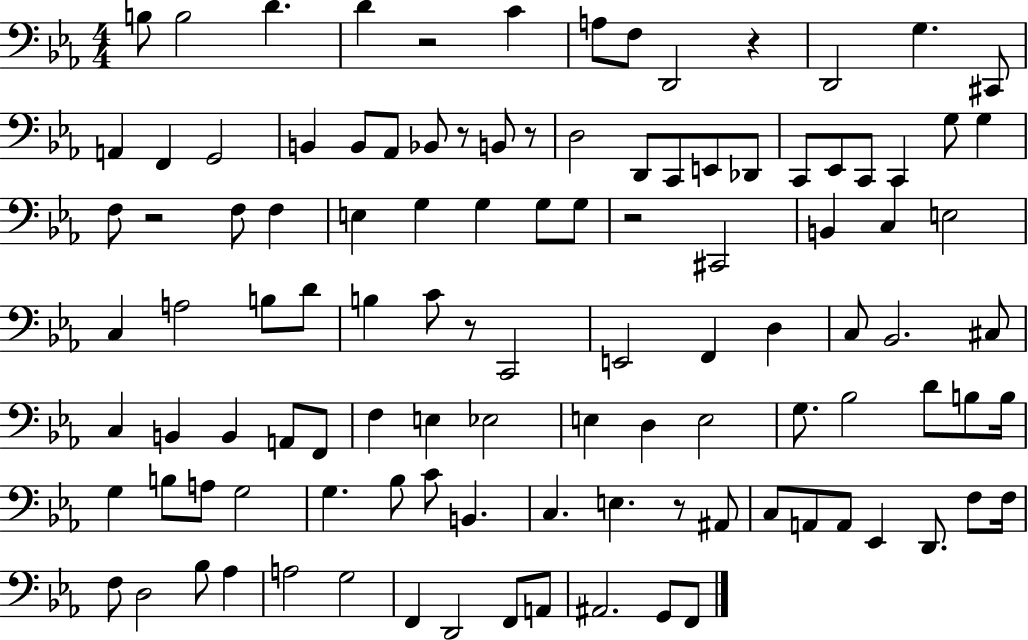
{
  \clef bass
  \numericTimeSignature
  \time 4/4
  \key ees \major
  b8 b2 d'4. | d'4 r2 c'4 | a8 f8 d,2 r4 | d,2 g4. cis,8 | \break a,4 f,4 g,2 | b,4 b,8 aes,8 bes,8 r8 b,8 r8 | d2 d,8 c,8 e,8 des,8 | c,8 ees,8 c,8 c,4 g8 g4 | \break f8 r2 f8 f4 | e4 g4 g4 g8 g8 | r2 cis,2 | b,4 c4 e2 | \break c4 a2 b8 d'8 | b4 c'8 r8 c,2 | e,2 f,4 d4 | c8 bes,2. cis8 | \break c4 b,4 b,4 a,8 f,8 | f4 e4 ees2 | e4 d4 e2 | g8. bes2 d'8 b8 b16 | \break g4 b8 a8 g2 | g4. bes8 c'8 b,4. | c4. e4. r8 ais,8 | c8 a,8 a,8 ees,4 d,8. f8 f16 | \break f8 d2 bes8 aes4 | a2 g2 | f,4 d,2 f,8 a,8 | ais,2. g,8 f,8 | \break \bar "|."
}